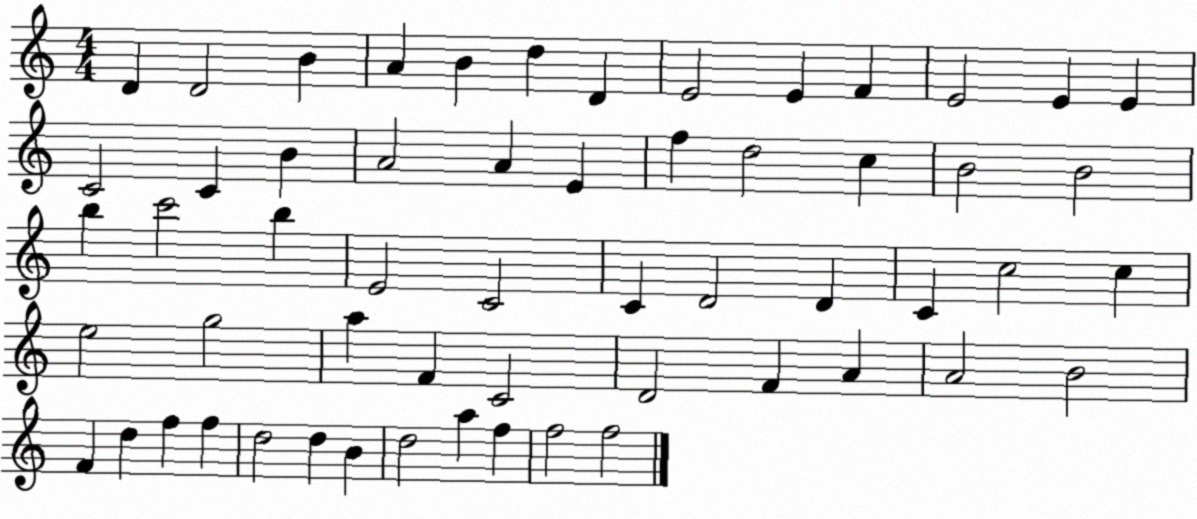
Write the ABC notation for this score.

X:1
T:
M:4/4
L:1/8
K:C
D2 D4 B2 | A2 B2 d2 D2 | E4 E2 F2 | E4 E2 E2 |
C4 C2 B2 | A4 A2 E2 | f2 d4 c2 | B4 B4 |
b2 c'4 b2 | E4 C4 | C2 D4 D2 | C2 c4 c2 |
e4 g4 | a2 F2 C4 | D4 F2 A2 | A4 B4 |
F2 d2 f2 f2 | d4 d2 B2 | d4 a2 f2 | f4 f4 |]